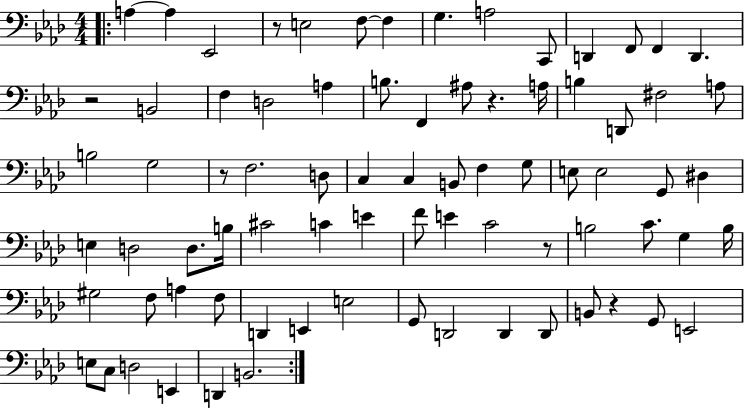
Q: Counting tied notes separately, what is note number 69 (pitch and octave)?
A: D3